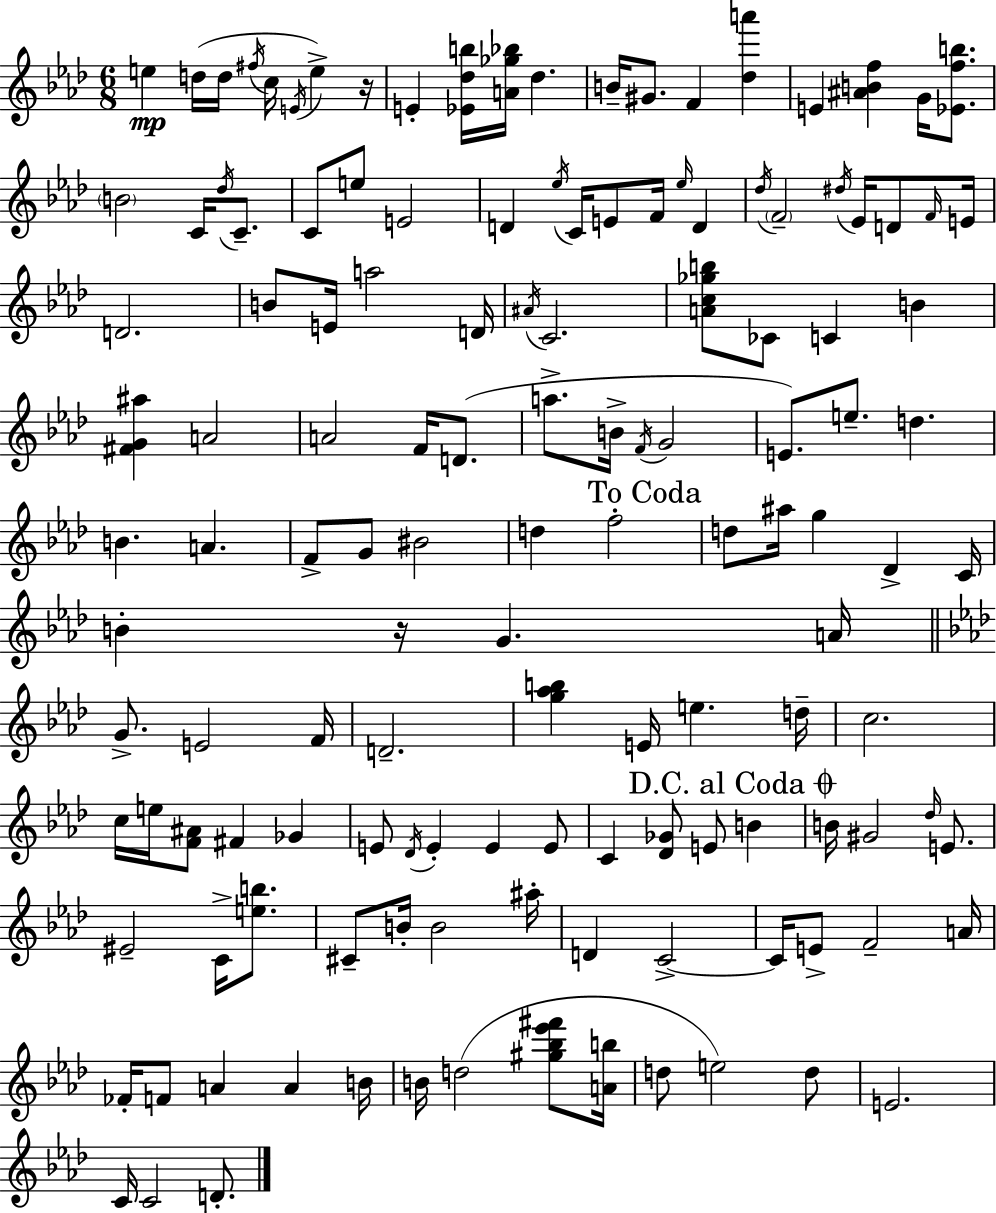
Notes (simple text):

E5/q D5/s D5/s {F#5/s} C5/s {E4/s} E5/q R/s E4/q [Eb4,Db5,B5]/s [A4,Gb5,Bb5]/s Db5/q. B4/s G#4/e. F4/q [Db5,A6]/q E4/q [A#4,B4,F5]/q G4/s [Eb4,F5,B5]/e. B4/h C4/s {Db5/s} C4/e. C4/e E5/e E4/h D4/q {Eb5/s} C4/s E4/e F4/s {Eb5/s} D4/q {Db5/s} F4/h {D#5/s} Eb4/s D4/e {F4/s} E4/s D4/h. B4/e E4/s A5/h D4/s {A#4/s} C4/h. [A4,C5,Gb5,B5]/e Cb4/e C4/q B4/q [F#4,G4,A#5]/q A4/h A4/h F4/s D4/e. A5/e. B4/s {F4/s} G4/h E4/e. E5/e. D5/q. B4/q. A4/q. F4/e G4/e B#4/h D5/q F5/h D5/e A#5/s G5/q Db4/q C4/s B4/q R/s G4/q. A4/s G4/e. E4/h F4/s D4/h. [G5,Ab5,B5]/q E4/s E5/q. D5/s C5/h. C5/s E5/s [F4,A#4]/e F#4/q Gb4/q E4/e {Db4/s} E4/q E4/q E4/e C4/q [Db4,Gb4]/e E4/e B4/q B4/s G#4/h {Db5/s} E4/e. E#4/h C4/s [E5,B5]/e. C#4/e B4/s B4/h A#5/s D4/q C4/h C4/s E4/e F4/h A4/s Fb4/s F4/e A4/q A4/q B4/s B4/s D5/h [G#5,Bb5,Eb6,F#6]/e [A4,B5]/s D5/e E5/h D5/e E4/h. C4/s C4/h D4/e.